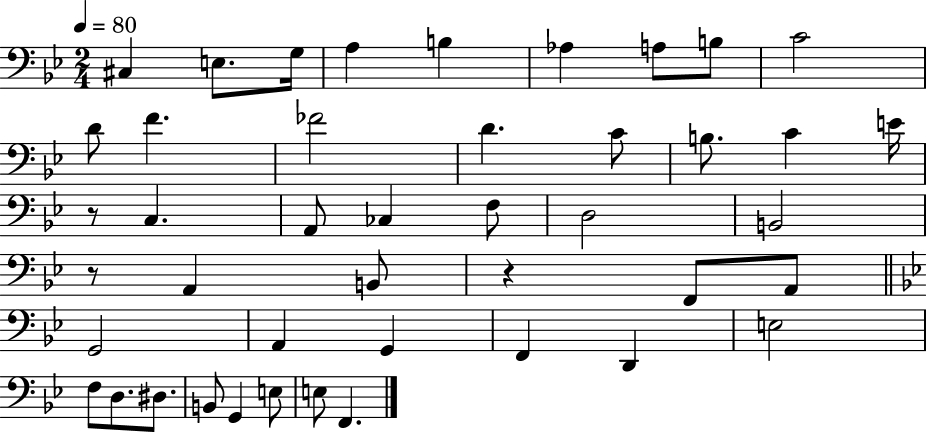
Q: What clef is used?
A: bass